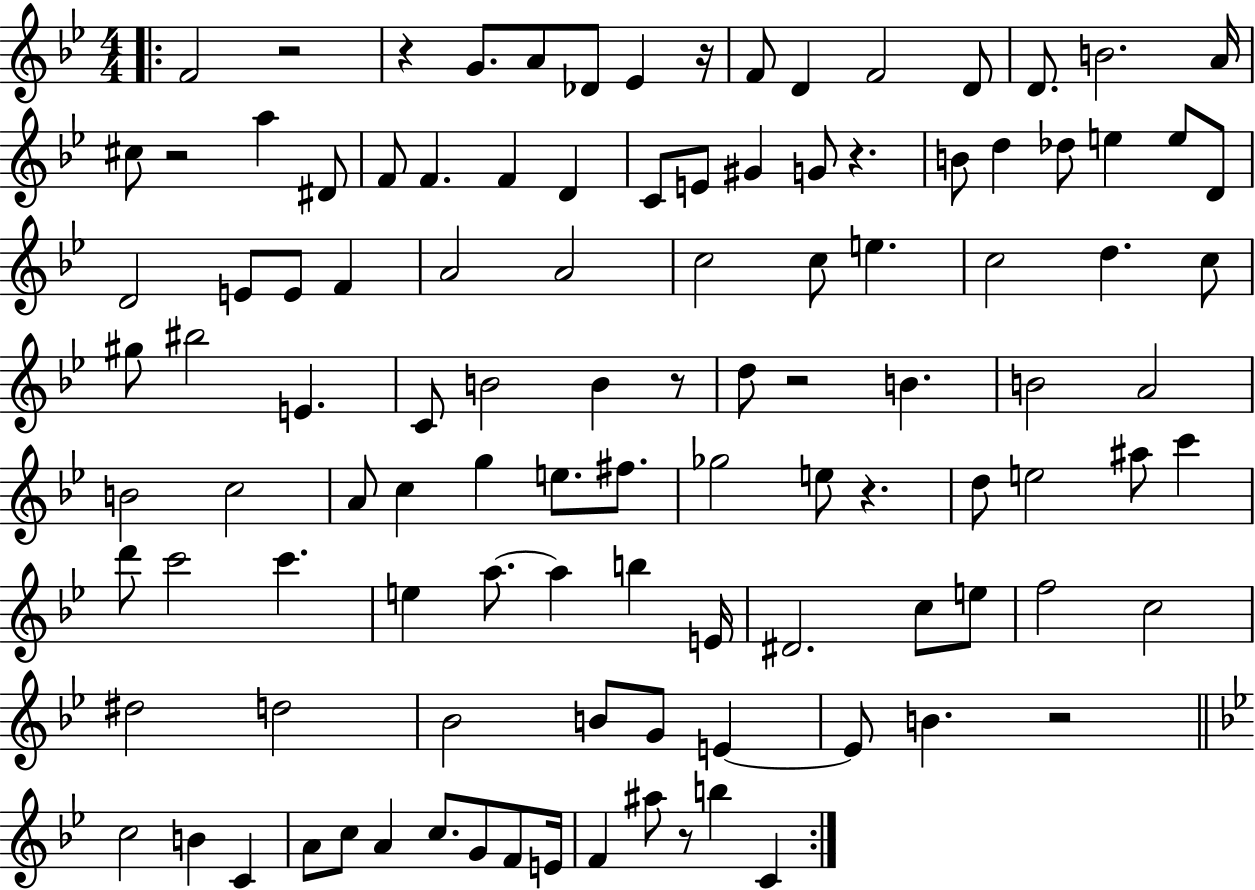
F4/h R/h R/q G4/e. A4/e Db4/e Eb4/q R/s F4/e D4/q F4/h D4/e D4/e. B4/h. A4/s C#5/e R/h A5/q D#4/e F4/e F4/q. F4/q D4/q C4/e E4/e G#4/q G4/e R/q. B4/e D5/q Db5/e E5/q E5/e D4/e D4/h E4/e E4/e F4/q A4/h A4/h C5/h C5/e E5/q. C5/h D5/q. C5/e G#5/e B#5/h E4/q. C4/e B4/h B4/q R/e D5/e R/h B4/q. B4/h A4/h B4/h C5/h A4/e C5/q G5/q E5/e. F#5/e. Gb5/h E5/e R/q. D5/e E5/h A#5/e C6/q D6/e C6/h C6/q. E5/q A5/e. A5/q B5/q E4/s D#4/h. C5/e E5/e F5/h C5/h D#5/h D5/h Bb4/h B4/e G4/e E4/q E4/e B4/q. R/h C5/h B4/q C4/q A4/e C5/e A4/q C5/e. G4/e F4/e E4/s F4/q A#5/e R/e B5/q C4/q